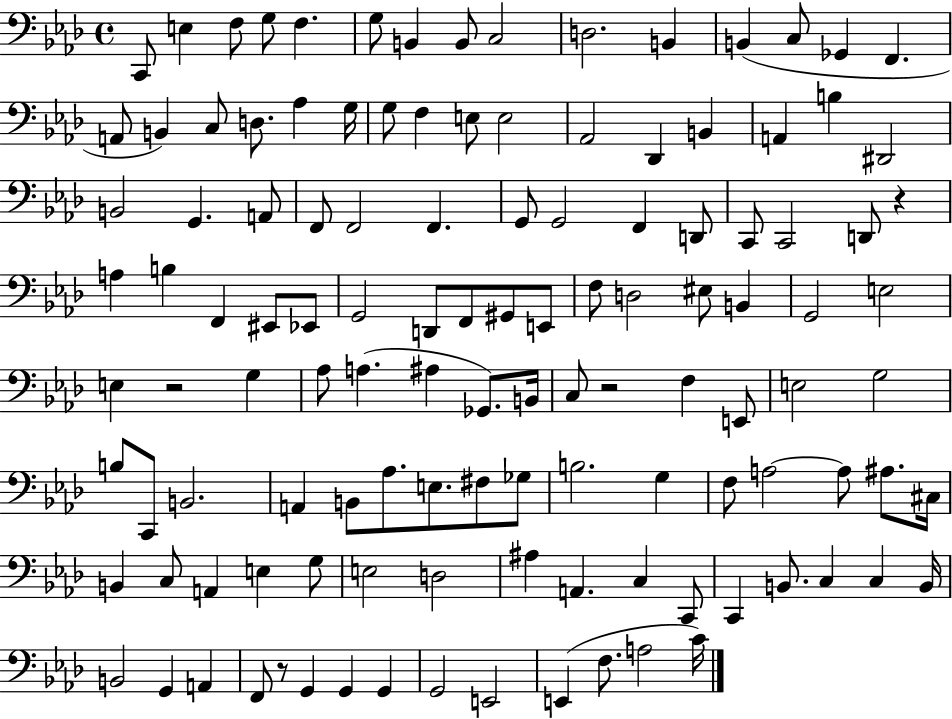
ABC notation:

X:1
T:
M:C
L:1/8
K:Ab clef=bass
C,, =E,2 F, G, F,3 | G, =B,,2 =B,, C,4 | =D,6 =B,,2 | (=B,,2 C, _G,,2 F,,3 |
=A,, =B,,2) C, =D,3/2 _A,2 G,/2 | G, F,2 =E, =E,4 | A,,4 D,,2 =B,,2 | =A,,2 =B,2 ^D,,4 |
=B,,4 G,,3 =A,, | F,, F,,4 F,,3 | G,, G,,4 F,,2 =D,, | C,, C,,4 =D,, z2 |
=A,2 =B,2 F,,2 ^E,, _E,, | G,,4 =D,, F,, ^G,, =E,, | F, =D,4 ^E, =B,,2 | G,,4 =E,4 |
=E,2 z4 G,2 | A, (=A,3 ^A,2 _G,,3/2) =B,,/2 | C, z4 F,2 =E,, | =E,4 G,4 |
=B, C,, =B,,6 | =A,,2 =B,, _A,3/2 =E,3/2 ^F, _G, | =B,6 G,2 | F, =A,4- =A, ^A,3/2 ^C,/2 |
=B,,2 C, =A,,2 =E,2 G, | =E,4 =D,4 | ^A,2 =A,,3 C,2 C,, | C,,2 =B,,3/2 C,2 C,2 =B,,/2 |
=B,,4 G,,2 =A,,2 | F,, z G,,2 G,,2 G,,2 | G,,4 =E,,4 | (=E,,2 F,3/2 =A,4 C/2) |]